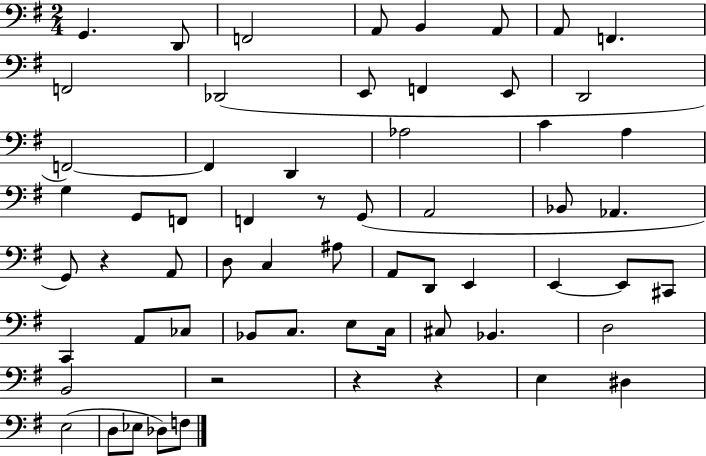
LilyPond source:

{
  \clef bass
  \numericTimeSignature
  \time 2/4
  \key g \major
  g,4. d,8 | f,2 | a,8 b,4 a,8 | a,8 f,4. | \break f,2 | des,2( | e,8 f,4 e,8 | d,2 | \break f,2~) | f,4 d,4 | aes2 | c'4 a4 | \break g4 g,8 f,8 | f,4 r8 g,8( | a,2 | bes,8 aes,4. | \break g,8) r4 a,8 | d8 c4 ais8 | a,8 d,8 e,4 | e,4~ e,8 cis,8 | \break c,4 a,8 ces8 | bes,8 c8. e8 c16 | cis8 bes,4. | d2 | \break b,2 | r2 | r4 r4 | e4 dis4 | \break e2( | d8 ees8 des8) f8 | \bar "|."
}